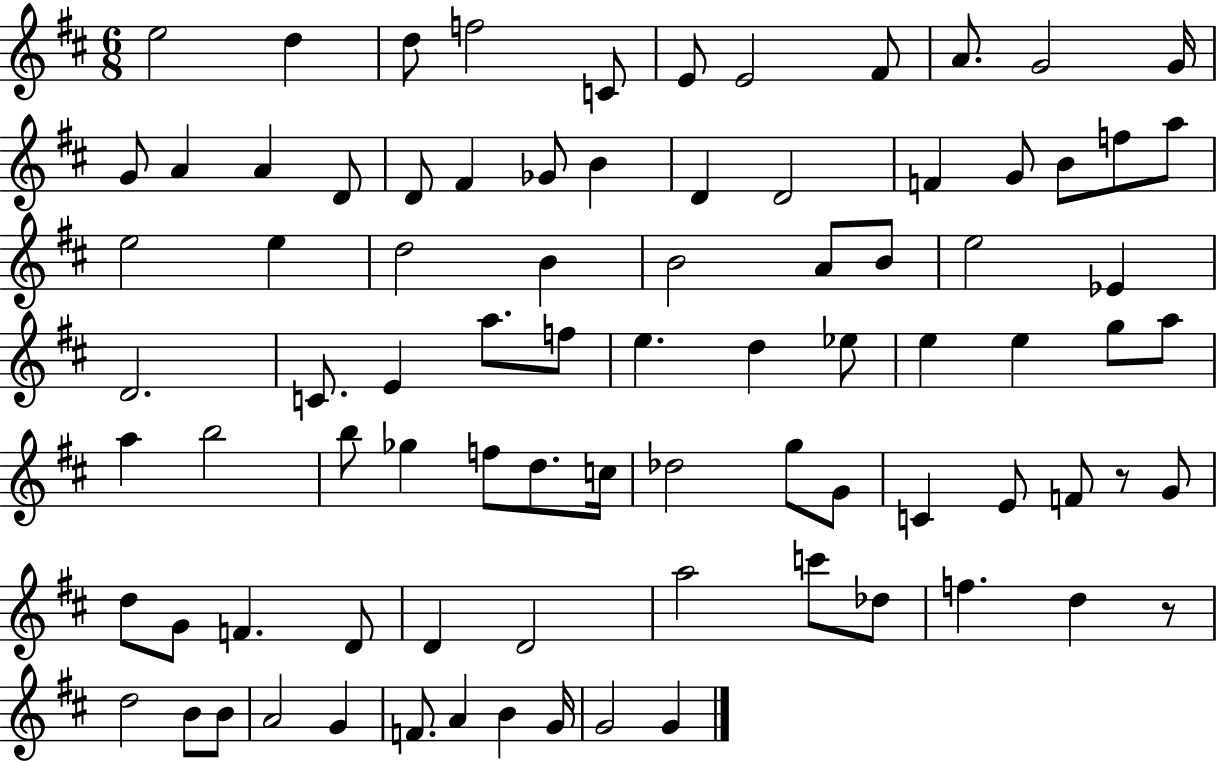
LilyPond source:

{
  \clef treble
  \numericTimeSignature
  \time 6/8
  \key d \major
  e''2 d''4 | d''8 f''2 c'8 | e'8 e'2 fis'8 | a'8. g'2 g'16 | \break g'8 a'4 a'4 d'8 | d'8 fis'4 ges'8 b'4 | d'4 d'2 | f'4 g'8 b'8 f''8 a''8 | \break e''2 e''4 | d''2 b'4 | b'2 a'8 b'8 | e''2 ees'4 | \break d'2. | c'8. e'4 a''8. f''8 | e''4. d''4 ees''8 | e''4 e''4 g''8 a''8 | \break a''4 b''2 | b''8 ges''4 f''8 d''8. c''16 | des''2 g''8 g'8 | c'4 e'8 f'8 r8 g'8 | \break d''8 g'8 f'4. d'8 | d'4 d'2 | a''2 c'''8 des''8 | f''4. d''4 r8 | \break d''2 b'8 b'8 | a'2 g'4 | f'8. a'4 b'4 g'16 | g'2 g'4 | \break \bar "|."
}